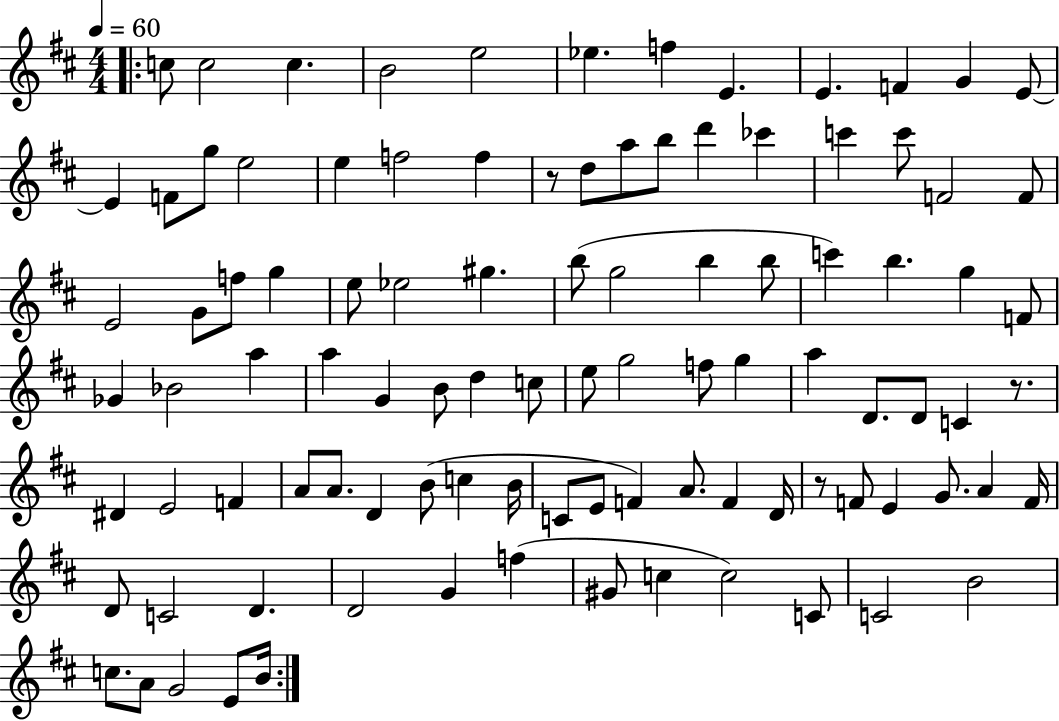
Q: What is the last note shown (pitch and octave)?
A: B4